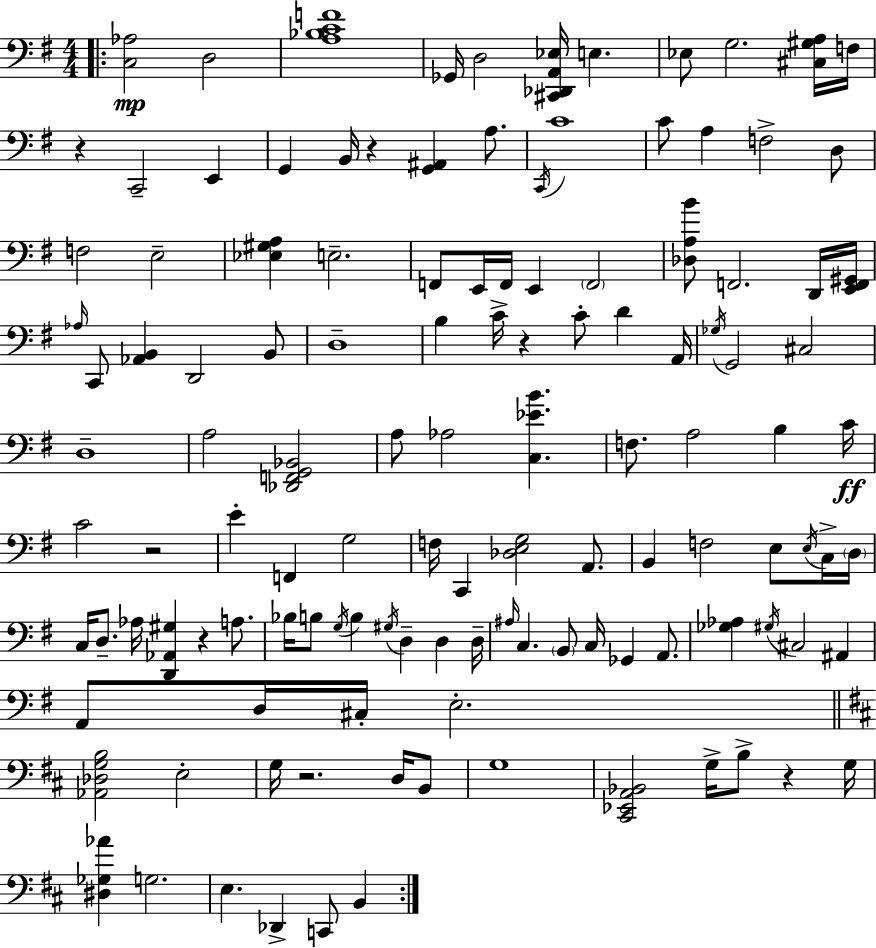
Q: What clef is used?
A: bass